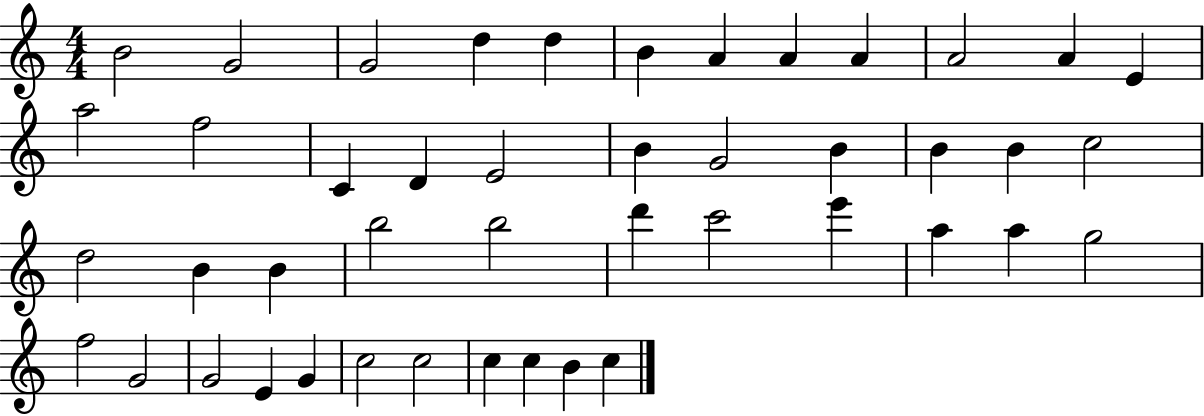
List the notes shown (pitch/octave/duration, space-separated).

B4/h G4/h G4/h D5/q D5/q B4/q A4/q A4/q A4/q A4/h A4/q E4/q A5/h F5/h C4/q D4/q E4/h B4/q G4/h B4/q B4/q B4/q C5/h D5/h B4/q B4/q B5/h B5/h D6/q C6/h E6/q A5/q A5/q G5/h F5/h G4/h G4/h E4/q G4/q C5/h C5/h C5/q C5/q B4/q C5/q